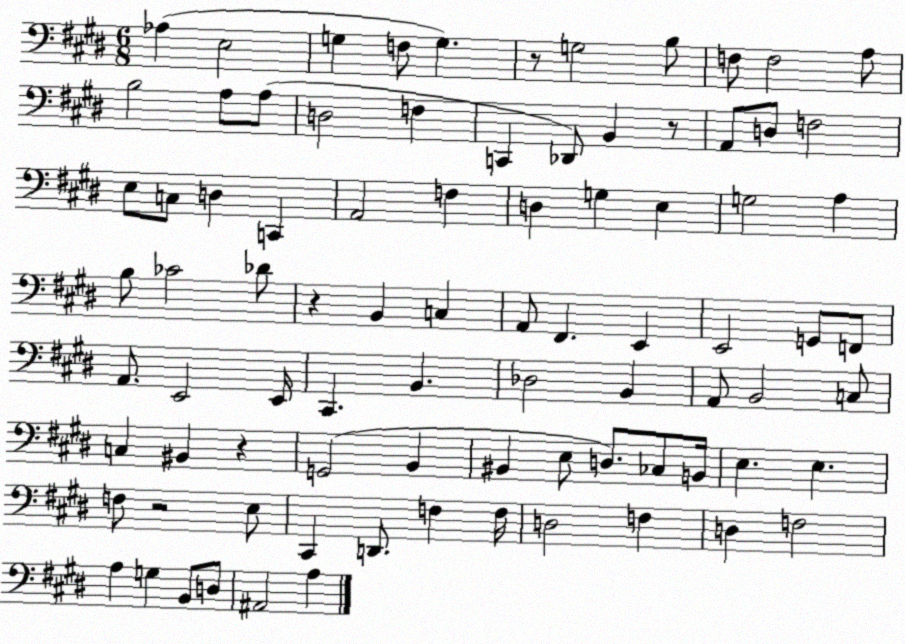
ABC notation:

X:1
T:
M:6/8
L:1/8
K:E clef=bass
(_A,2 E,4 | =G,2 =F, =G,3) | z =G,4 B, | =F, =F,4 A, |
B,4 A, (A, | =D,4 =F,2 | =C,,2 _D,,) B,,2 z | A,, =D, =F,4 |
E, =C, =D,2 =C,,2 | A,,4 =F,2 | =D,2 =G,2 E,2 | =G,4 A,2 |
B, _C4 _D | z2 B,,2 =C,2 | A,, F,,3 E,,2 | E,,4 =G,, =F,, |
A,,3/2 E,,4 E,,/2 | C,,3 B,,3 | _D,4 B,,2 | A,, B,,4 =C, |
=C,2 ^B,,2 z2 | (=G,,4 B,,2 | ^B,,2 E, =D,3/2) _C, =B,,/2 | E,3 E,3 |
=F, z4 E, | C,,2 =D,,3/2 =F,2 =F,/2 | =D,4 =F,2 | =D,2 =F,4 |
A,2 =G,2 B,, =D, | ^A,,4 =A,2 |]